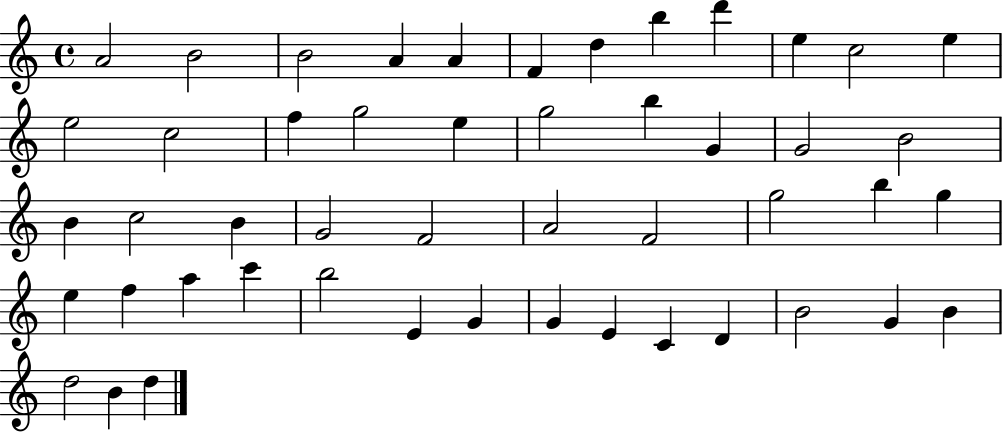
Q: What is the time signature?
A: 4/4